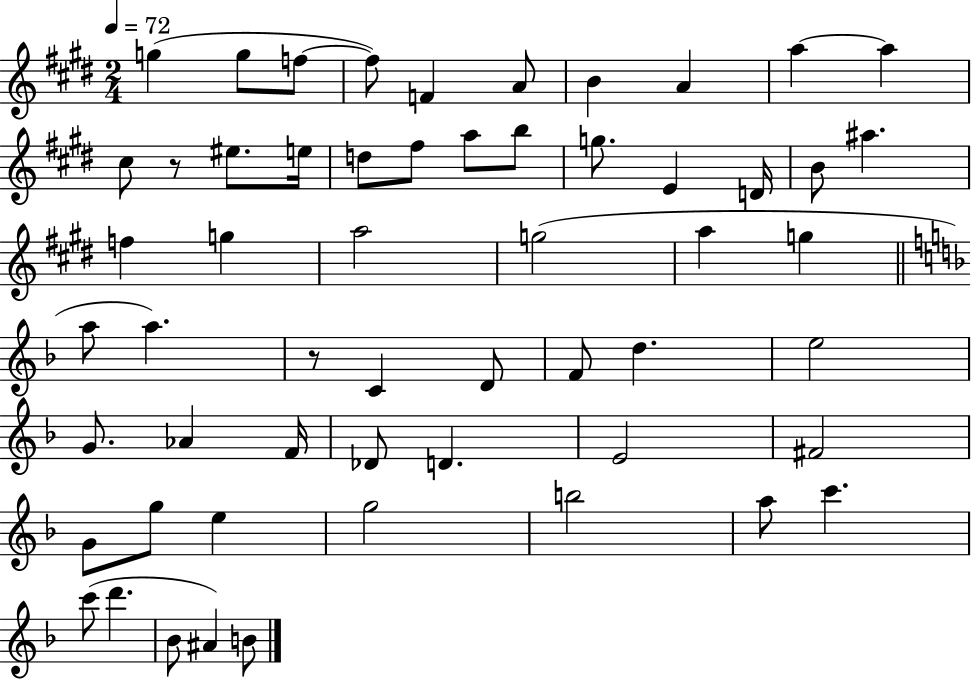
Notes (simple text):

G5/q G5/e F5/e F5/e F4/q A4/e B4/q A4/q A5/q A5/q C#5/e R/e E#5/e. E5/s D5/e F#5/e A5/e B5/e G5/e. E4/q D4/s B4/e A#5/q. F5/q G5/q A5/h G5/h A5/q G5/q A5/e A5/q. R/e C4/q D4/e F4/e D5/q. E5/h G4/e. Ab4/q F4/s Db4/e D4/q. E4/h F#4/h G4/e G5/e E5/q G5/h B5/h A5/e C6/q. C6/e D6/q. Bb4/e A#4/q B4/e